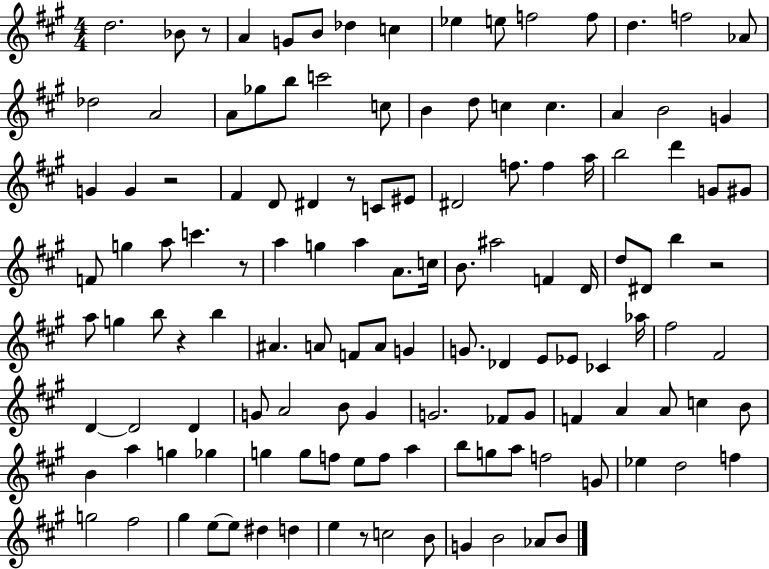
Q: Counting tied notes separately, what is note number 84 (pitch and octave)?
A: G4